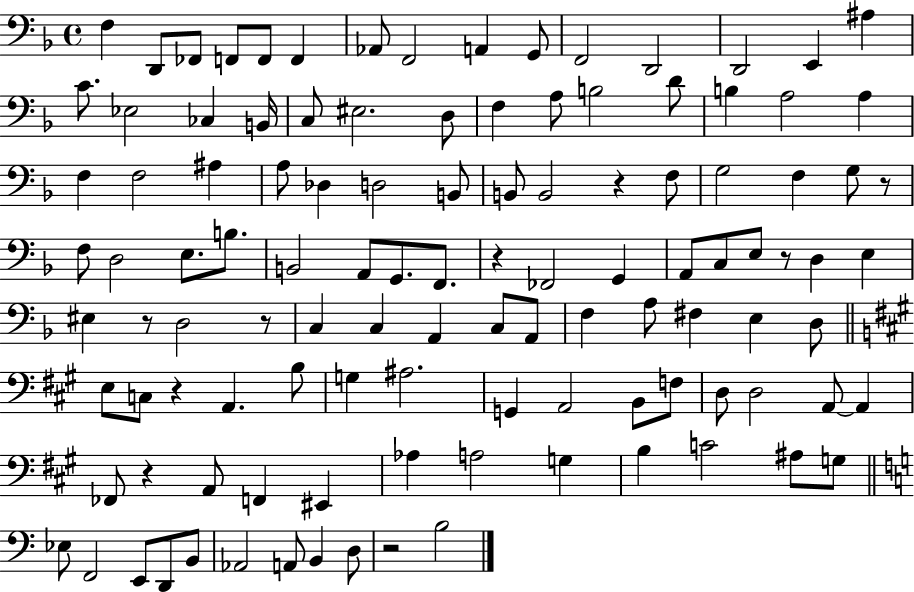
F3/q D2/e Fb2/e F2/e F2/e F2/q Ab2/e F2/h A2/q G2/e F2/h D2/h D2/h E2/q A#3/q C4/e. Eb3/h Cb3/q B2/s C3/e E#3/h. D3/e F3/q A3/e B3/h D4/e B3/q A3/h A3/q F3/q F3/h A#3/q A3/e Db3/q D3/h B2/e B2/e B2/h R/q F3/e G3/h F3/q G3/e R/e F3/e D3/h E3/e. B3/e. B2/h A2/e G2/e. F2/e. R/q Fb2/h G2/q A2/e C3/e E3/e R/e D3/q E3/q E#3/q R/e D3/h R/e C3/q C3/q A2/q C3/e A2/e F3/q A3/e F#3/q E3/q D3/e E3/e C3/e R/q A2/q. B3/e G3/q A#3/h. G2/q A2/h B2/e F3/e D3/e D3/h A2/e A2/q Fb2/e R/q A2/e F2/q E#2/q Ab3/q A3/h G3/q B3/q C4/h A#3/e G3/e Eb3/e F2/h E2/e D2/e B2/e Ab2/h A2/e B2/q D3/e R/h B3/h